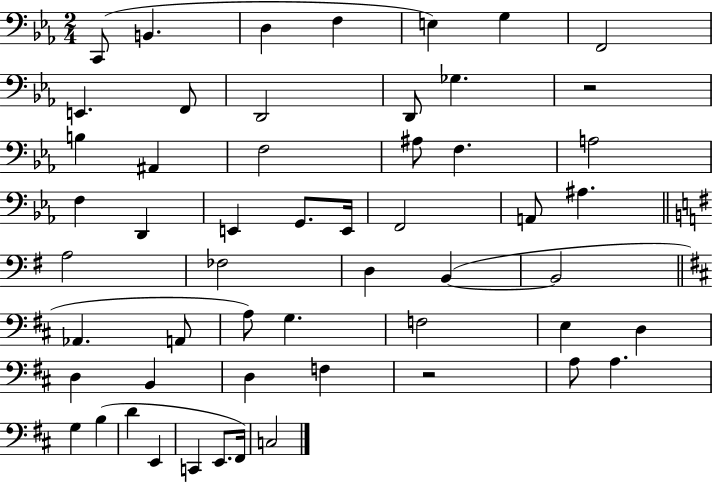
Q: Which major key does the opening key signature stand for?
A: Eb major